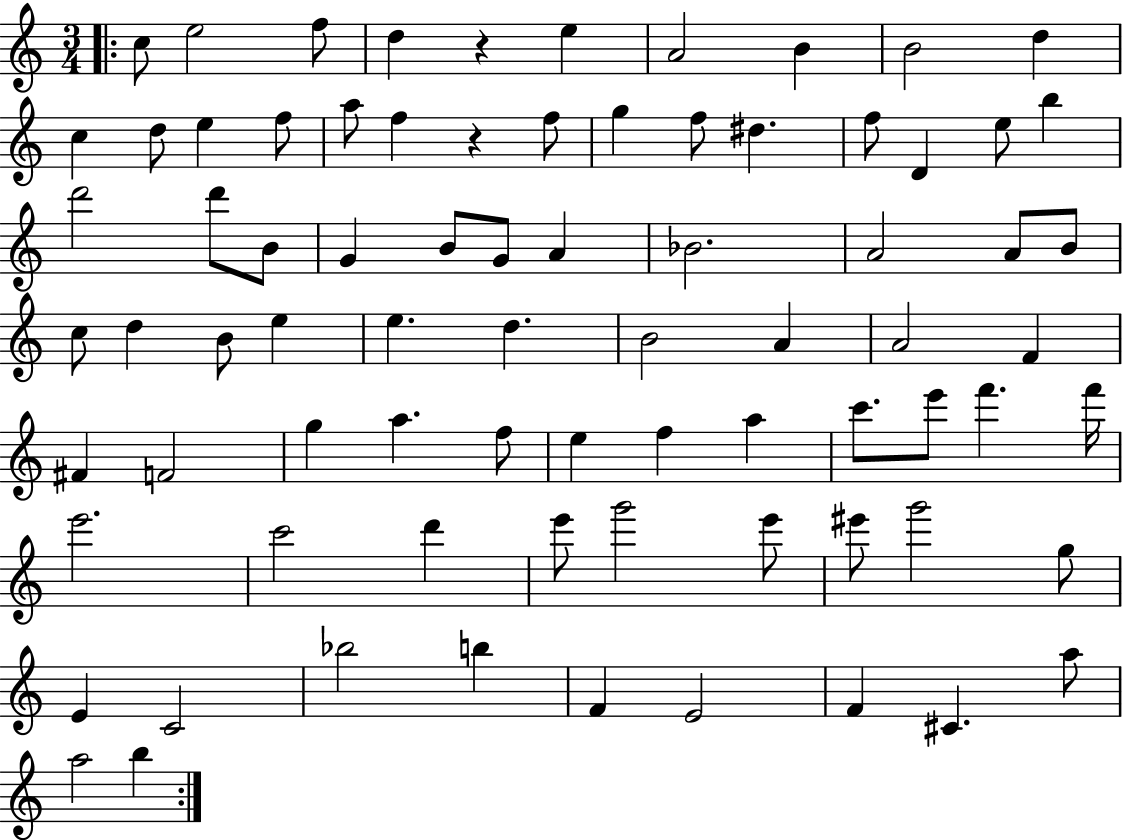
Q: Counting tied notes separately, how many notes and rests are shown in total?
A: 78